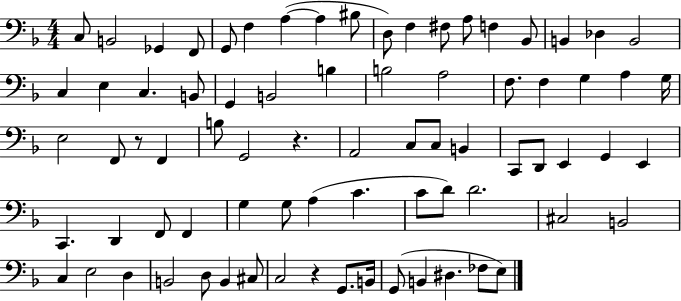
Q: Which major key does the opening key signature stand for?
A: F major